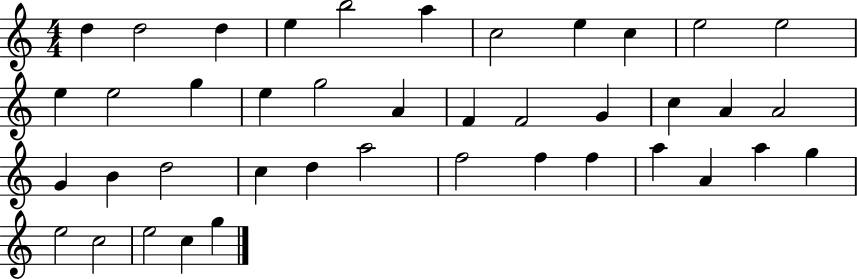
D5/q D5/h D5/q E5/q B5/h A5/q C5/h E5/q C5/q E5/h E5/h E5/q E5/h G5/q E5/q G5/h A4/q F4/q F4/h G4/q C5/q A4/q A4/h G4/q B4/q D5/h C5/q D5/q A5/h F5/h F5/q F5/q A5/q A4/q A5/q G5/q E5/h C5/h E5/h C5/q G5/q